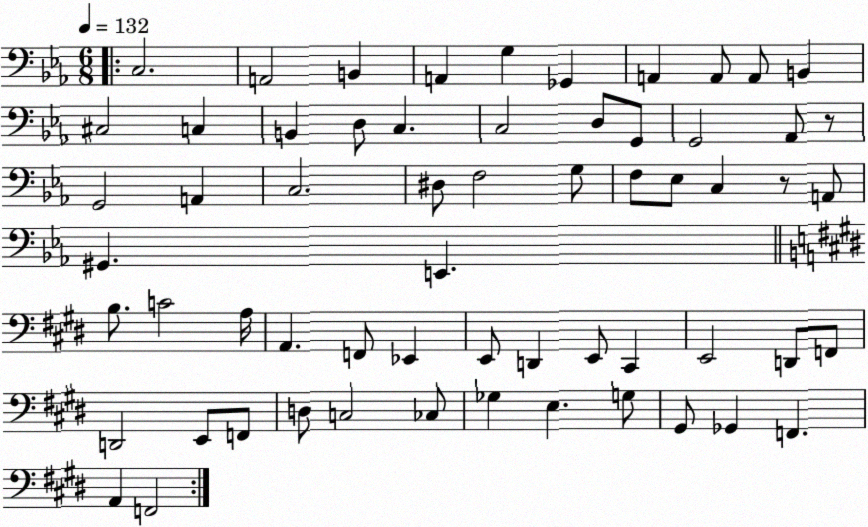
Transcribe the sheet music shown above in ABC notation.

X:1
T:
M:6/8
L:1/8
Q:1/4=132
K:Eb clef=bass
|: C,6 | =A,,4 =B,,2 | =A,,2 G,2 _G,,2 | =A,,2 =A,, =A,, =B,,2 |
^C,4 =C,2 | =B,,2 D, C,3 | C,4 D, G,, | G,,4 A,, z |
G,,4 =A,,2 | C,6 | ^D, F,4 G, | F, E, C,2 z =A,, |
^G,,3 =E,,3 ||
K:E clef=bass
B,3/2 =C4 A,/2 | A,,3 =F,, _E,,2 | E,, =D,,2 E,, C,,2 | E,,4 =D,, =F,, |
=D,,4 E,, =F,, | =D, =C,4 _C, | _G,2 E,3 =G, | G,, _G,,2 =F,,3 |
A,,2 =F,,4 :|